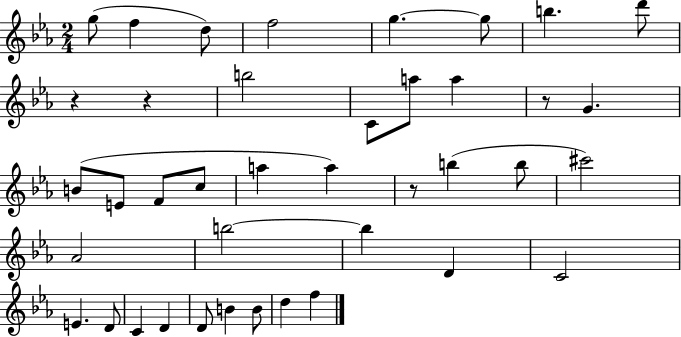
G5/e F5/q D5/e F5/h G5/q. G5/e B5/q. D6/e R/q R/q B5/h C4/e A5/e A5/q R/e G4/q. B4/e E4/e F4/e C5/e A5/q A5/q R/e B5/q B5/e C#6/h Ab4/h B5/h B5/q D4/q C4/h E4/q. D4/e C4/q D4/q D4/e B4/q B4/e D5/q F5/q